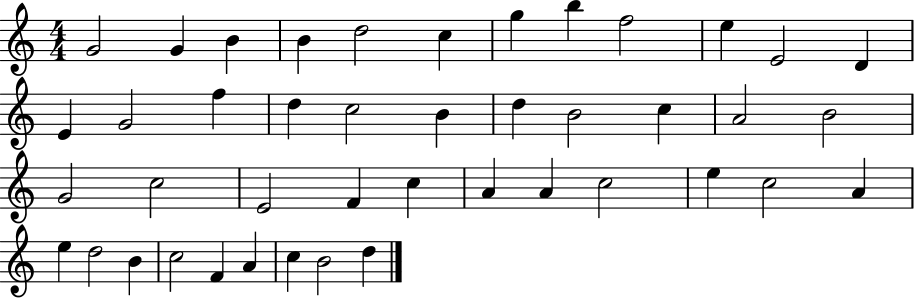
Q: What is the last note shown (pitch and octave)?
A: D5